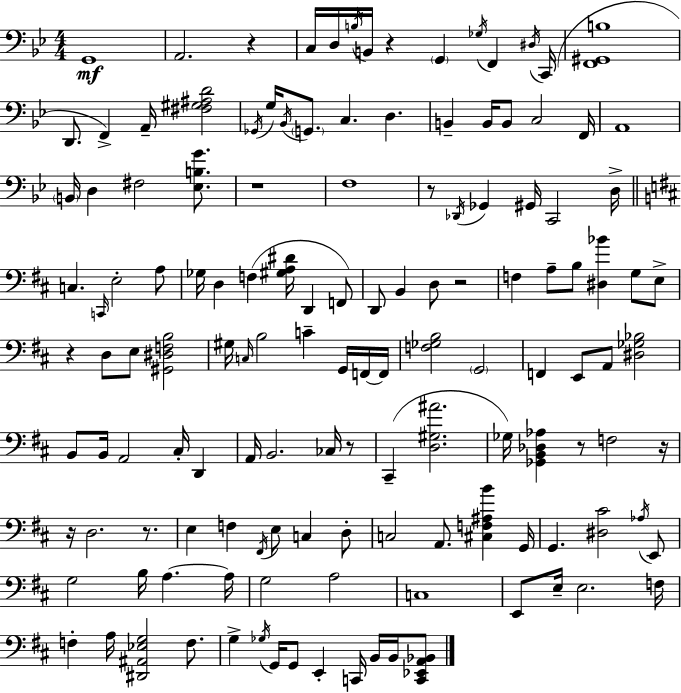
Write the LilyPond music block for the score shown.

{
  \clef bass
  \numericTimeSignature
  \time 4/4
  \key bes \major
  g,1\mf | a,2. r4 | c16 d16 \acciaccatura { b16 } b,16 r4 \parenthesize g,4 \acciaccatura { ges16 } f,4 \acciaccatura { dis16 } c,16( | <f, gis, b>1 | \break d,8. f,4->) a,16-- <fis gis ais d'>2 | \acciaccatura { ges,16 } g16 \acciaccatura { bes,16 } \parenthesize g,8. c4. d4. | b,4-- b,16 b,8 c2 f,16 | a,1 | \break \parenthesize b,16 d4 fis2 <ees b g'>8. | r1 | f1 | r8 \acciaccatura { des,16 } ges,4 gis,16 c,2 d16-> | \break \bar "||" \break \key b \minor c4. \grace { c,16 } e2-. a8 | ges16 d4 f4( <gis a dis'>16 d,4 f,8) | d,8 b,4 d8 r2 | f4 a8-- b8 <dis bes'>4 g8 e8-> | \break r4 d8 e8 <gis, dis f b>2 | gis16 \grace { c16 } b2 c'4-- g,16 f,16~ f,16 | <f ges b>2 \parenthesize g,2 | f,4 e,8 a,8 <dis ges bes>2 | \break b,8 b,16 a,2 cis16-. d,4 | a,16 b,2. ces16 r8 | cis,4--( <d gis ais'>2. | ges16) <ges, b, des aes>4 r8 f2 r16 | \break r16 d2. r8. | e4 f4 \acciaccatura { fis,16 } e8 c4 d8-. | c2 a,8. <cis f ais b'>4 g,16 | g,4. <dis cis'>2 \acciaccatura { aes16 } e,8 | \break g2 b16 a4.~ a16 | g2 a2 | c1 | e,8 e16-- e2. f16 | \break f4-. a16 <dis, ais, ees g>2 f8. | g4-> \acciaccatura { ges16 } g,16 g,8 e,4-. c,16 b,16 b,16 <c, ees, a, bes,>8 | \bar "|."
}